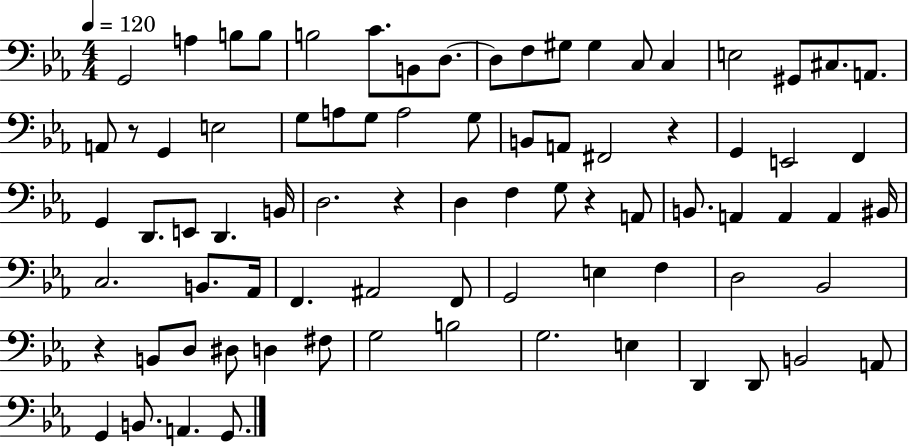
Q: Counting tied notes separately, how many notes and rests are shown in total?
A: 80